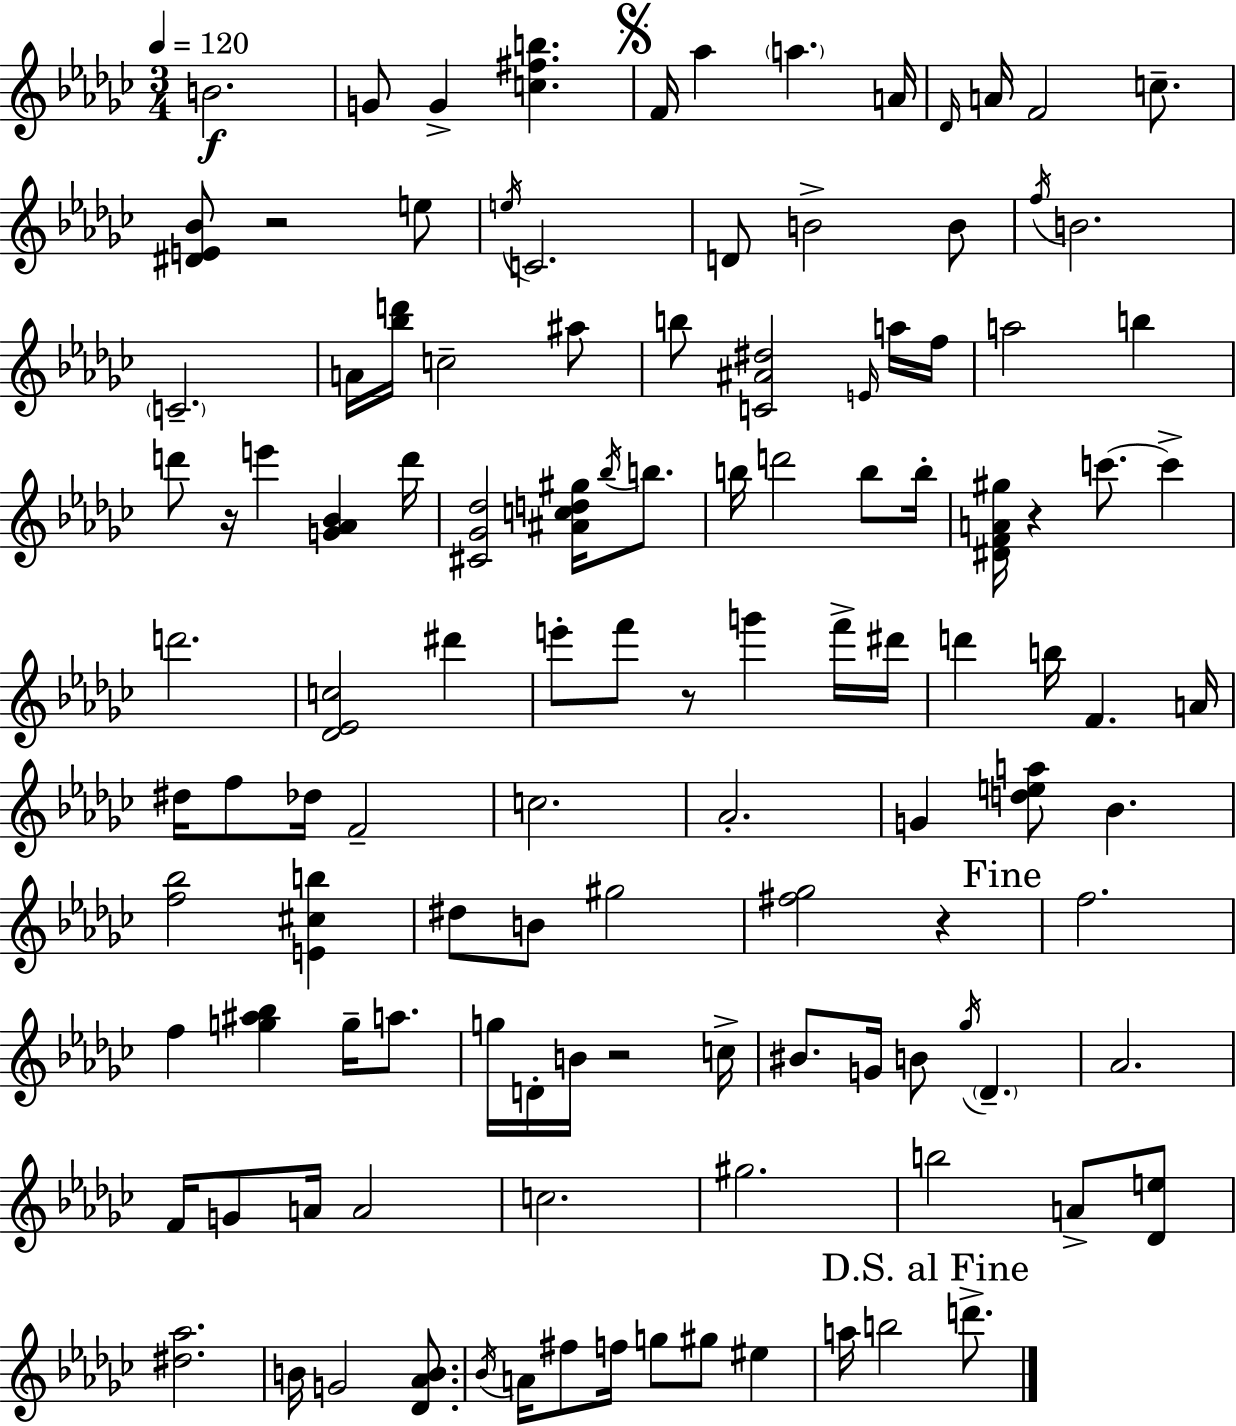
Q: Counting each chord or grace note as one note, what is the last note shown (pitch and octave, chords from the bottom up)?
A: D6